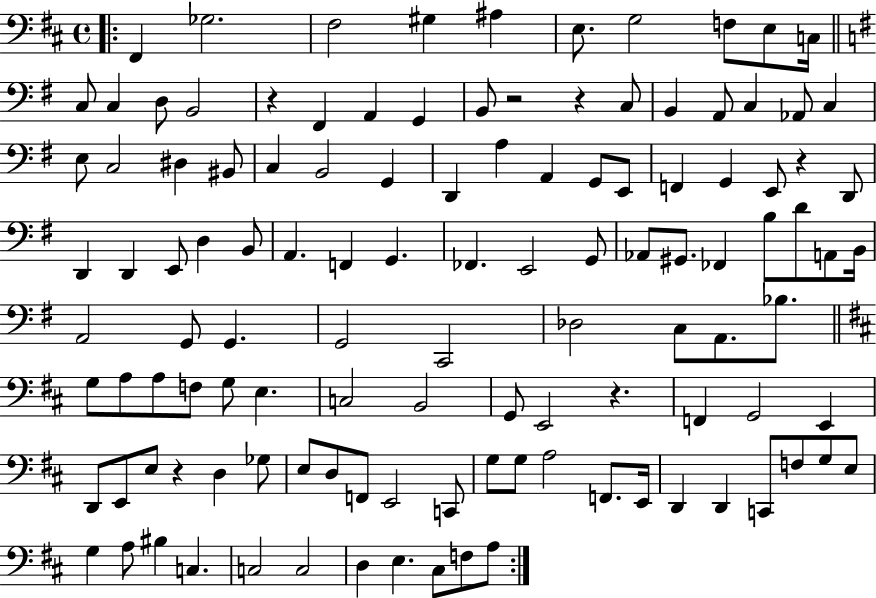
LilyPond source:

{
  \clef bass
  \time 4/4
  \defaultTimeSignature
  \key d \major
  \repeat volta 2 { \bar ".|:" fis,4 ges2. | fis2 gis4 ais4 | e8. g2 f8 e8 c16 | \bar "||" \break \key e \minor c8 c4 d8 b,2 | r4 fis,4 a,4 g,4 | b,8 r2 r4 c8 | b,4 a,8 c4 aes,8 c4 | \break e8 c2 dis4 bis,8 | c4 b,2 g,4 | d,4 a4 a,4 g,8 e,8 | f,4 g,4 e,8 r4 d,8 | \break d,4 d,4 e,8 d4 b,8 | a,4. f,4 g,4. | fes,4. e,2 g,8 | aes,8 gis,8. fes,4 b8 d'8 a,8 b,16 | \break a,2 g,8 g,4. | g,2 c,2 | des2 c8 a,8. bes8. | \bar "||" \break \key b \minor g8 a8 a8 f8 g8 e4. | c2 b,2 | g,8 e,2 r4. | f,4 g,2 e,4 | \break d,8 e,8 e8 r4 d4 ges8 | e8 d8 f,8 e,2 c,8 | g8 g8 a2 f,8. e,16 | d,4 d,4 c,8 f8 g8 e8 | \break g4 a8 bis4 c4. | c2 c2 | d4 e4. cis8 f8 a8 | }
}